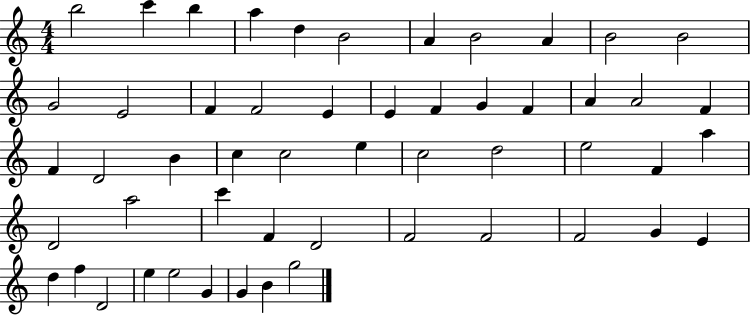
{
  \clef treble
  \numericTimeSignature
  \time 4/4
  \key c \major
  b''2 c'''4 b''4 | a''4 d''4 b'2 | a'4 b'2 a'4 | b'2 b'2 | \break g'2 e'2 | f'4 f'2 e'4 | e'4 f'4 g'4 f'4 | a'4 a'2 f'4 | \break f'4 d'2 b'4 | c''4 c''2 e''4 | c''2 d''2 | e''2 f'4 a''4 | \break d'2 a''2 | c'''4 f'4 d'2 | f'2 f'2 | f'2 g'4 e'4 | \break d''4 f''4 d'2 | e''4 e''2 g'4 | g'4 b'4 g''2 | \bar "|."
}